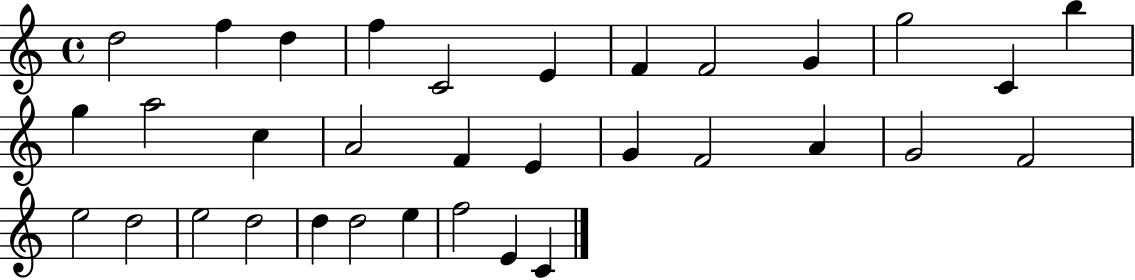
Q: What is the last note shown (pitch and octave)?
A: C4